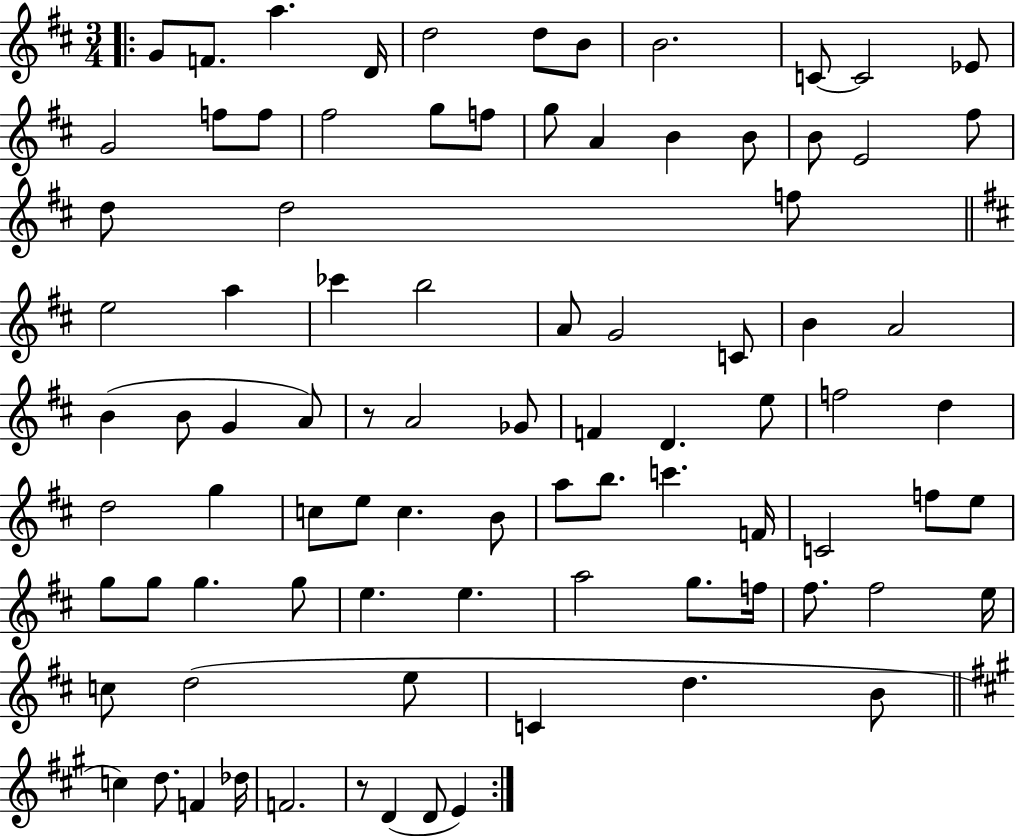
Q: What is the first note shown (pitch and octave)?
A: G4